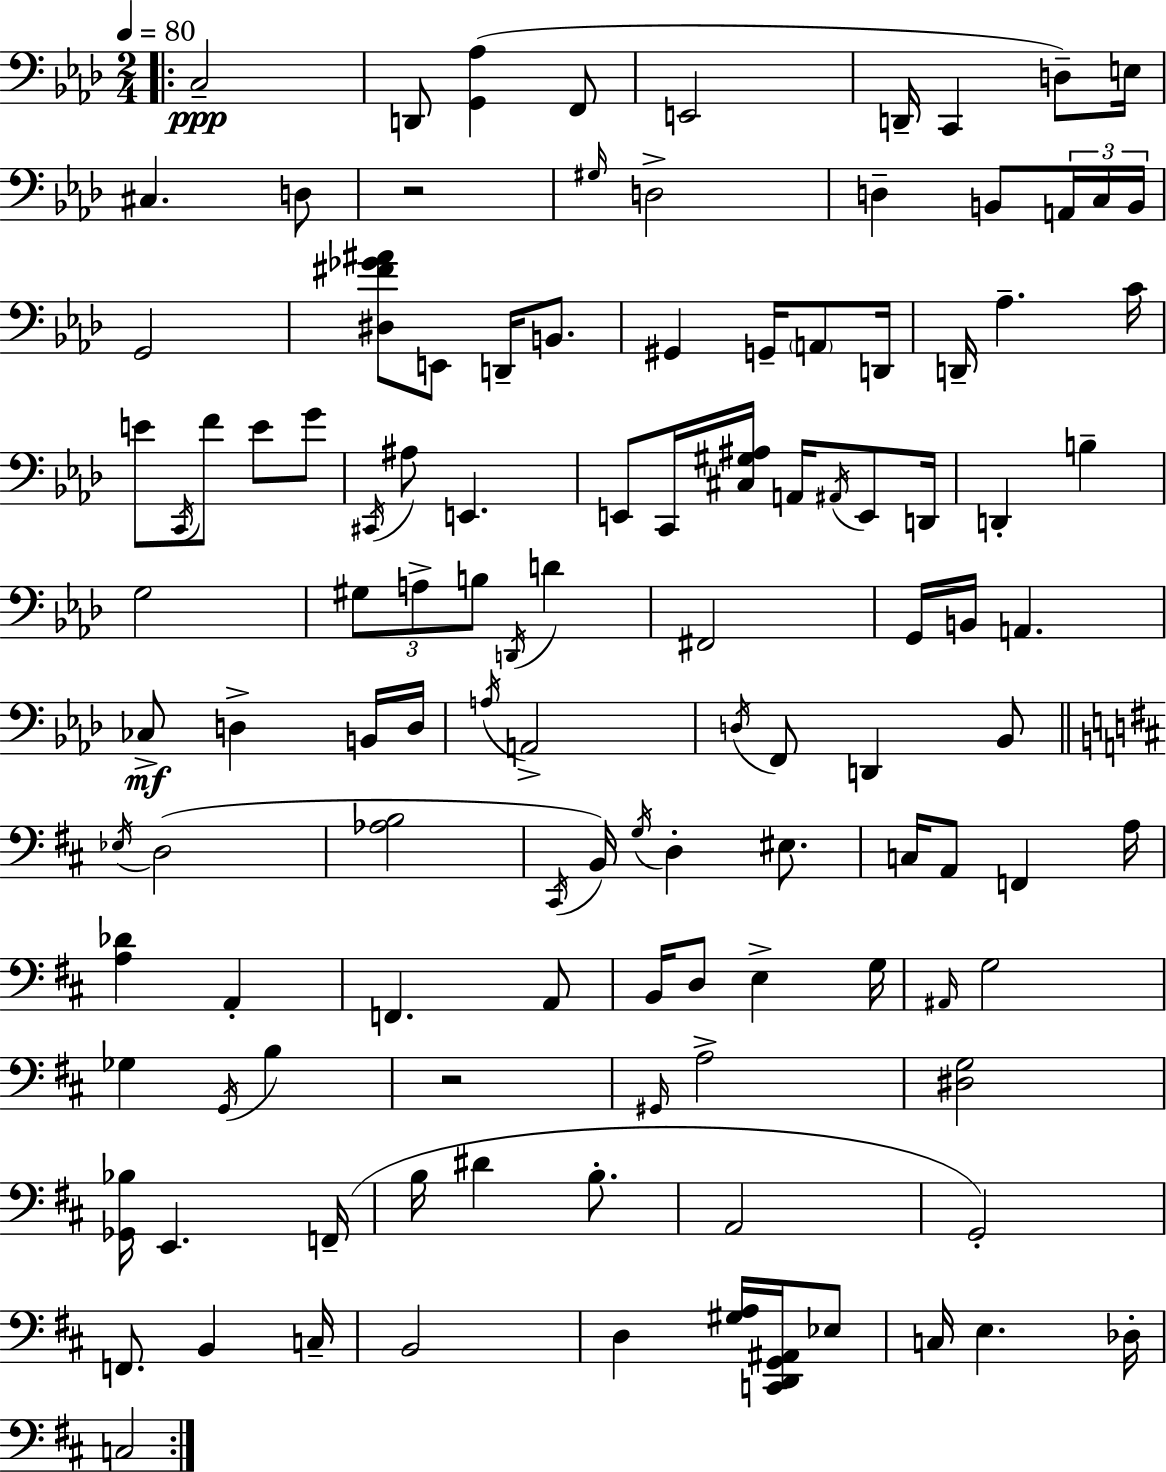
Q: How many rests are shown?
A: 2